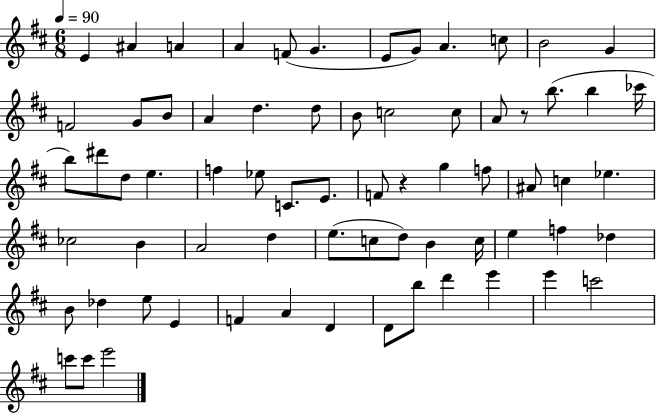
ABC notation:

X:1
T:
M:6/8
L:1/8
Q:1/4=90
K:D
E2 ^A2 =A2 | A2 (=F G3 | E G) A3 =c | B4 G2 |
=F4 G B | A2 d3 d | B =c4 =c | A z (b3/2 b2 _c'/2 |
b) ^d' =d e3 | =f2 _e =C3/2 =E3/2 | =F z2 g2 =f | ^A =c2 _e3 |
_c4 B2 | A4 d2 | (e3/2 =c d) B2 =c/2 | e2 =f2 _d2 |
B _d2 e E2 | =F2 A2 D2 | D b d'2 e'2 | e'2 =c'4 |
=c' =c' e'4 |]